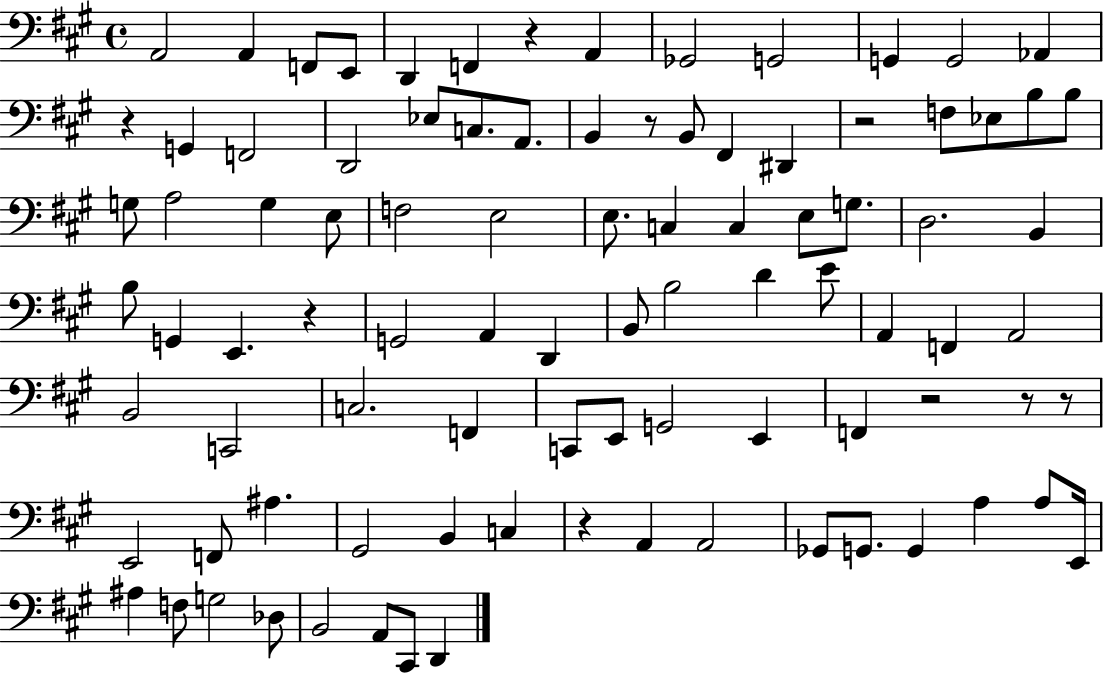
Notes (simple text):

A2/h A2/q F2/e E2/e D2/q F2/q R/q A2/q Gb2/h G2/h G2/q G2/h Ab2/q R/q G2/q F2/h D2/h Eb3/e C3/e. A2/e. B2/q R/e B2/e F#2/q D#2/q R/h F3/e Eb3/e B3/e B3/e G3/e A3/h G3/q E3/e F3/h E3/h E3/e. C3/q C3/q E3/e G3/e. D3/h. B2/q B3/e G2/q E2/q. R/q G2/h A2/q D2/q B2/e B3/h D4/q E4/e A2/q F2/q A2/h B2/h C2/h C3/h. F2/q C2/e E2/e G2/h E2/q F2/q R/h R/e R/e E2/h F2/e A#3/q. G#2/h B2/q C3/q R/q A2/q A2/h Gb2/e G2/e. G2/q A3/q A3/e E2/s A#3/q F3/e G3/h Db3/e B2/h A2/e C#2/e D2/q